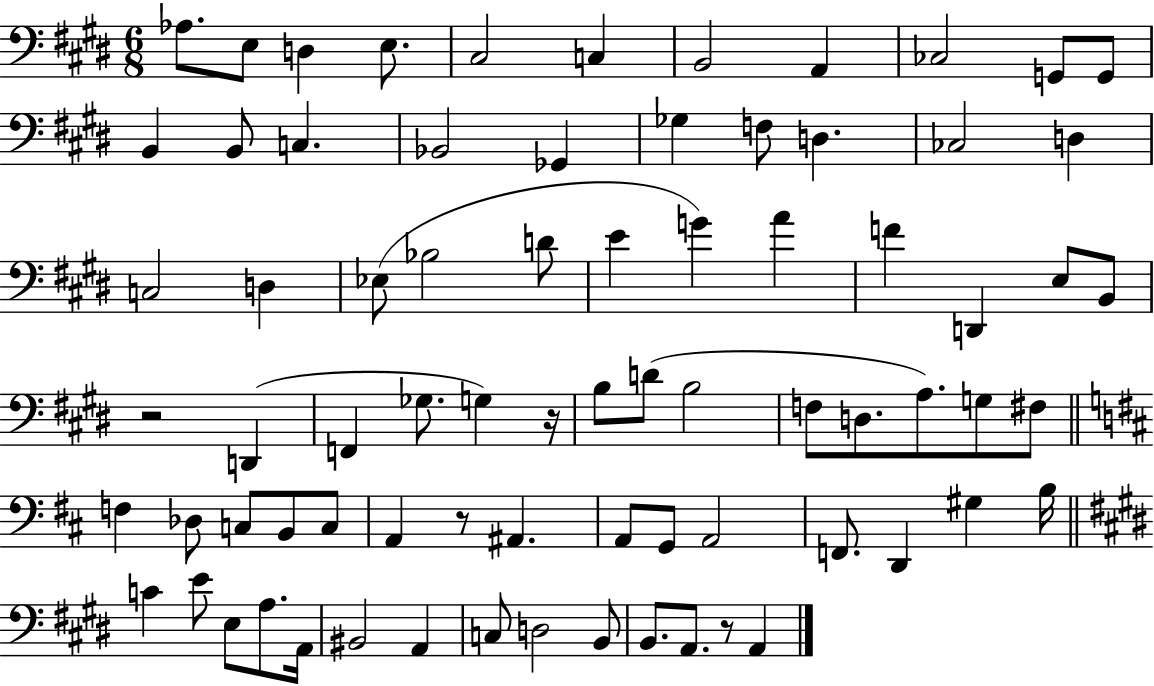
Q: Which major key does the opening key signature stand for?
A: E major